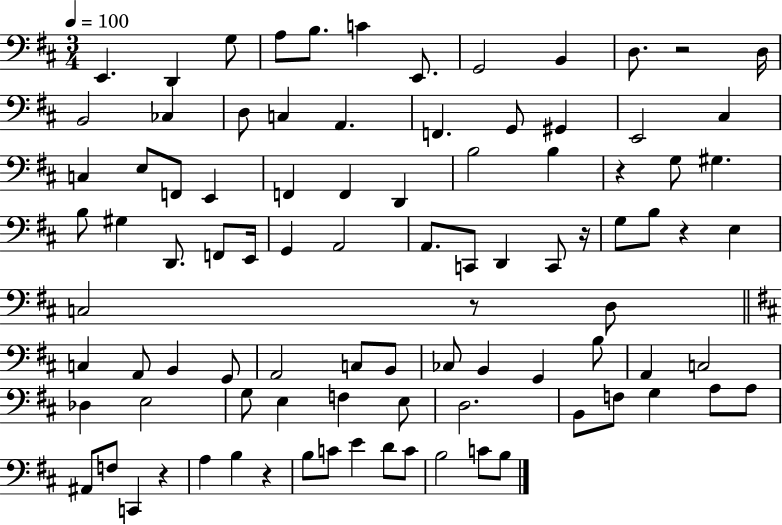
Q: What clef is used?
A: bass